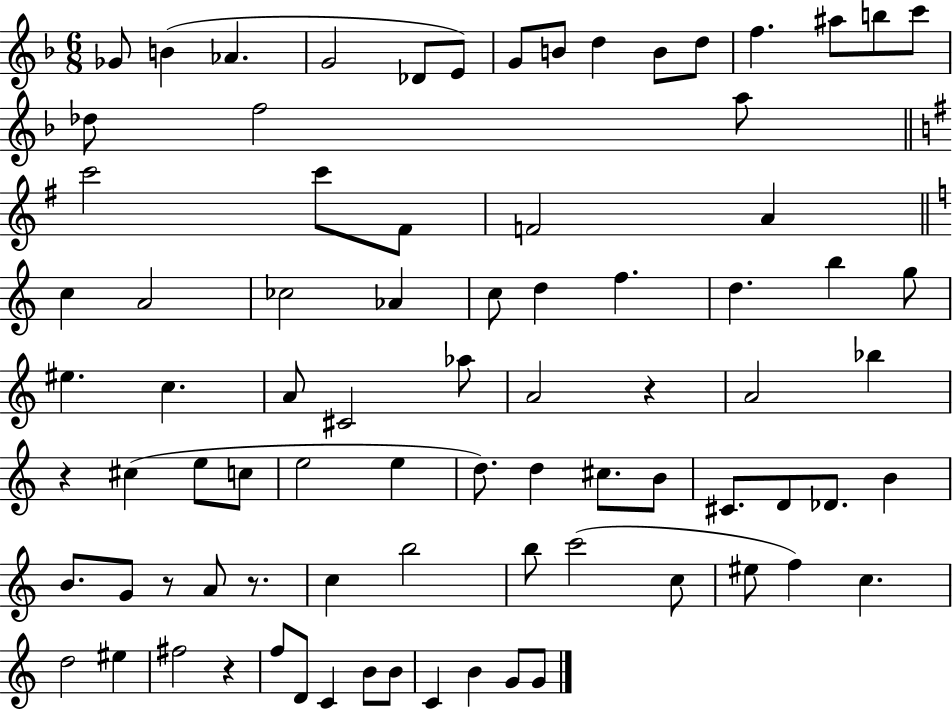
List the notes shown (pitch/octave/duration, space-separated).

Gb4/e B4/q Ab4/q. G4/h Db4/e E4/e G4/e B4/e D5/q B4/e D5/e F5/q. A#5/e B5/e C6/e Db5/e F5/h A5/e C6/h C6/e F#4/e F4/h A4/q C5/q A4/h Cb5/h Ab4/q C5/e D5/q F5/q. D5/q. B5/q G5/e E#5/q. C5/q. A4/e C#4/h Ab5/e A4/h R/q A4/h Bb5/q R/q C#5/q E5/e C5/e E5/h E5/q D5/e. D5/q C#5/e. B4/e C#4/e. D4/e Db4/e. B4/q B4/e. G4/e R/e A4/e R/e. C5/q B5/h B5/e C6/h C5/e E#5/e F5/q C5/q. D5/h E#5/q F#5/h R/q F5/e D4/e C4/q B4/e B4/e C4/q B4/q G4/e G4/e